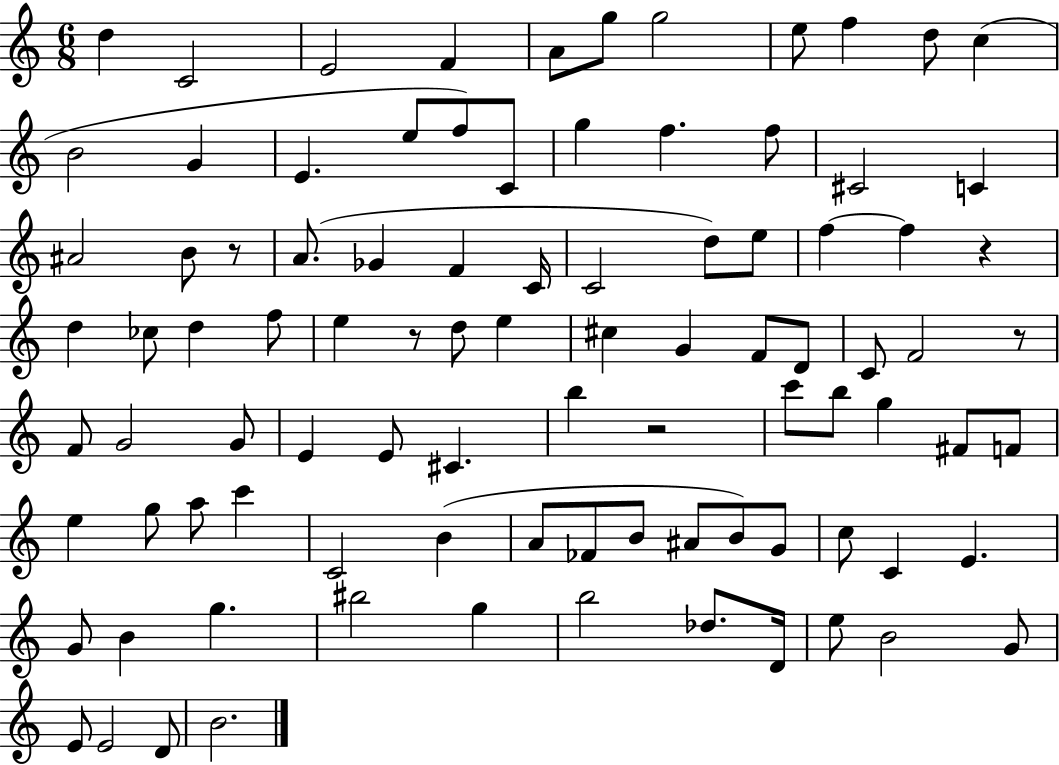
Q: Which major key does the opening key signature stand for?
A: C major